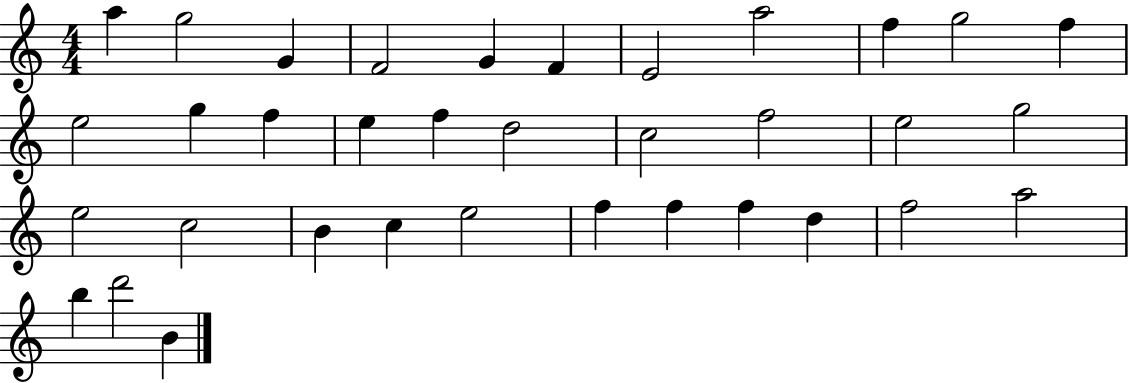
{
  \clef treble
  \numericTimeSignature
  \time 4/4
  \key c \major
  a''4 g''2 g'4 | f'2 g'4 f'4 | e'2 a''2 | f''4 g''2 f''4 | \break e''2 g''4 f''4 | e''4 f''4 d''2 | c''2 f''2 | e''2 g''2 | \break e''2 c''2 | b'4 c''4 e''2 | f''4 f''4 f''4 d''4 | f''2 a''2 | \break b''4 d'''2 b'4 | \bar "|."
}